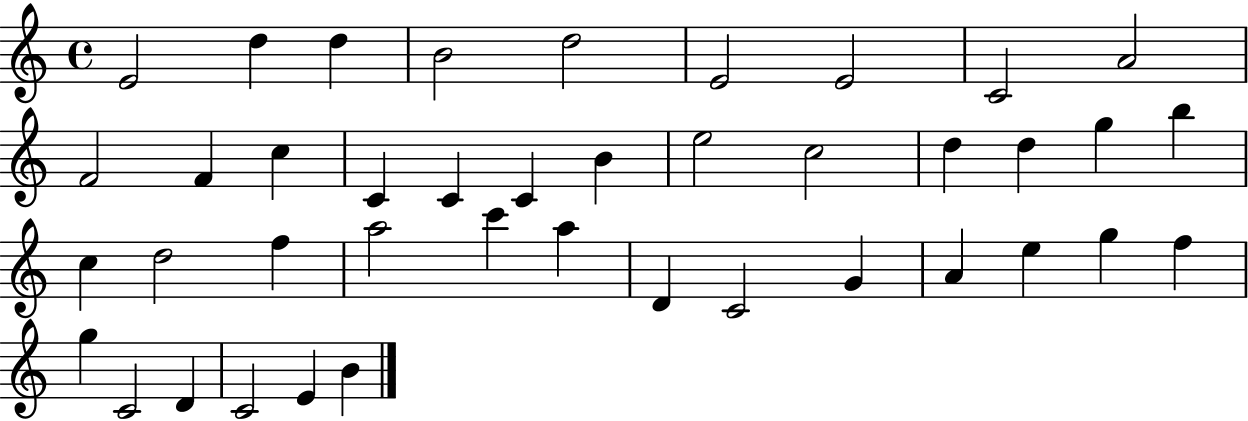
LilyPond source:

{
  \clef treble
  \time 4/4
  \defaultTimeSignature
  \key c \major
  e'2 d''4 d''4 | b'2 d''2 | e'2 e'2 | c'2 a'2 | \break f'2 f'4 c''4 | c'4 c'4 c'4 b'4 | e''2 c''2 | d''4 d''4 g''4 b''4 | \break c''4 d''2 f''4 | a''2 c'''4 a''4 | d'4 c'2 g'4 | a'4 e''4 g''4 f''4 | \break g''4 c'2 d'4 | c'2 e'4 b'4 | \bar "|."
}